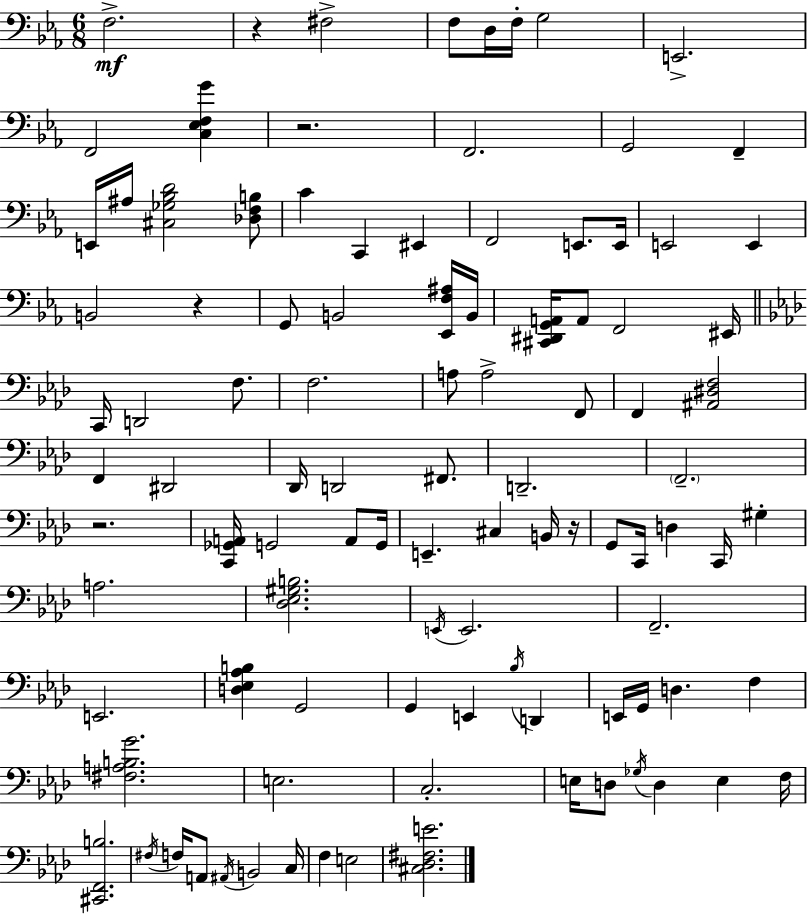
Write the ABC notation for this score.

X:1
T:
M:6/8
L:1/8
K:Eb clef=bass
!mf!!accent!F,6 | z2 !accent!^F,4 | F, D,/2 .F,/2 G,4 | !accent!=E,,6 |
F,,4 [C,E,F,G]2 | z6 | F,,6 | G,,4 !tenuto!F,,2 |
=E,,/2 ^A,/2 [^C,_G,B,D]4 [_D,F,=B,] | C2 C,,2 ^E,,2 | F,,4 =E,,3/2 =E,,/2 | =E,,4 =E,,2 |
=B,,4 z2 | G,, =B,,4 [E,,F,^A,]/2 =B,,/2 | [^C,,^D,,G,,=A,,]/2 =A,, F,,4 ^E,,/2 ||
K:Ab clef=bass
C,,/2 =D,,4 F,3/2 | F,6 | =A, !accent!=A,4 F,, | F,,2 [^A,,^D,F,]4 |
F,,2 ^D,,4 | D,,/2 =D,,4 ^F,,3/2 | !tenuto!=D,,6 | !tenuto!F,,6 |
z6 | [C,,_G,,=A,,]/2 =G,,4 =A,, =G,,/2 | !tenuto!=E,,3 ^C,2 =B,,/2 z/2 | G,, C,,/2 =D,2 C,,/2 .^G,2 |
=A,6 | [D,E,^G,=B,]6 | {/=E,,/2} =E,,6 | !tenuto!F,,6 |
=E,,6 | [=D,E,A,=B,]2 G,,4 | G,,2 =E,,2 {/B,/2} =D,,2 | =E,,/2 G,,/2 =D,3 F,2 |
[^F,=A,=B,G]6 | =E,6 | .C,6 | =E,/2 =D, {/_G,/2} =D,2 =E,2 F,/2 |
[^C,,F,,=B,]6 | {/^F,/2} =F,/2 =A,, {/^A,,/2} =B,,4 C,/2 | F,2 =E,4 | [^C,D,^F,=E]6 |]